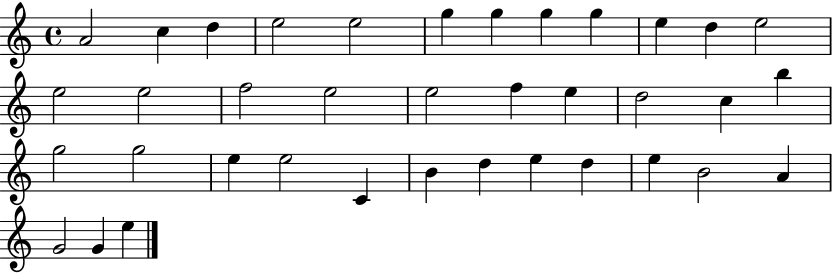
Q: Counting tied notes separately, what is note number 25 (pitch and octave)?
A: E5